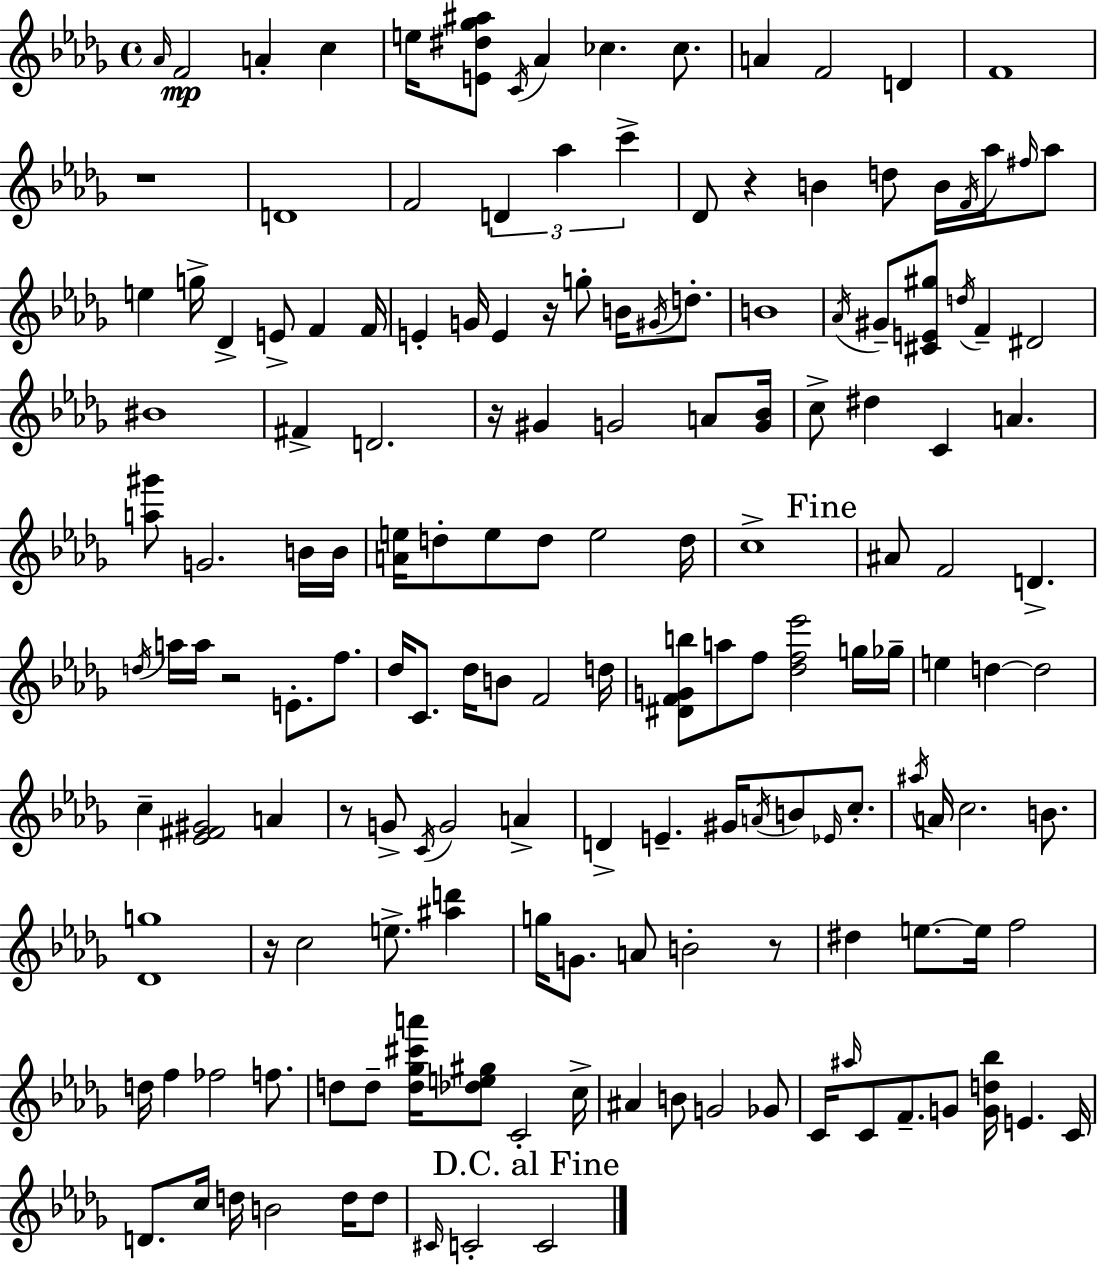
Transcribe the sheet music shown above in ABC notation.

X:1
T:
M:C
L:1/8
K:Bbm
{A/2} !mp!F4 .=A2 c2 | =e/2 [=E^dg^a] {/C/2} _A2 _c3 _c3/2 | =A2 F4 =D2 | F8 |
z8 | =D8 | F4 (3=D2 a2 !accent!c'2 | D z2 =B2 =d =B/2 {/F/2} a/2 {^f/2} a |
=e2 !accent!=g/2 !accent!D2 !accent!=E F2 F/2 | .=E2 =G/2 =E2 z/2 .=g =B/2 {/^G/2} .=d3/2 | =B8 | {/A/2} !tenuto!^G [^C=E^g] {/=d/2} !tenuto!F2 ^D4 |
^B8 | !accent!^F2 =D6 | z/2 ^G2 =G4 =A [=GB]/2 | !accent!c ^d2 C2 =A3 |
[=a^g'] =G6 =B/2 =B/2 | [=A=e]/2 .=d =e =d =e4 =d/2 | !accent!c8 "^Fine"| ^A F4 !accent!=D3 |
{/=d/2} =a/2 =a/2 z4 .=E3/2 f3/2 | d/2 C3/2 d/2 =B F4 =d/2 | [^DF=G=b] =a f [_dfe']4 =g/2 !tenuto!_g/2 | =e2 =d2- =d4 |
!tenuto!c2 [E^F^G]4 =A2 | z !accent!=G {/C/2} =G4 !accent!=A2 | !accent!=D2 !tenuto!=E3 ^G/2 {/=A/2} =B {_E/2} .c3/2 | {/^a/2} =A/2 c6 =B3/2 |
[D=g]8 | z/2 c4 !accent!=e3/2 [^a=d']2 | =g/2 =G3/2 =A .=B4 z | ^d2 =e3/2- =e/2 f4 |
=d/2 f2 _f4 =f3/2 | =d !tenuto!=d [=dg^c'=a']/2 [_d=e^g] .=C4 !accent!=c/2 | ^A2 =B =G4 _G | C/2 {^a/2} C !tenuto!F3/2 =G [=G=db]/2 =E3 C/2 |
=D3/2 c/2 =d/2 =B4 =d/2 =d | {^C/2} .=C4 =C4 "^D.C. al Fine"|]